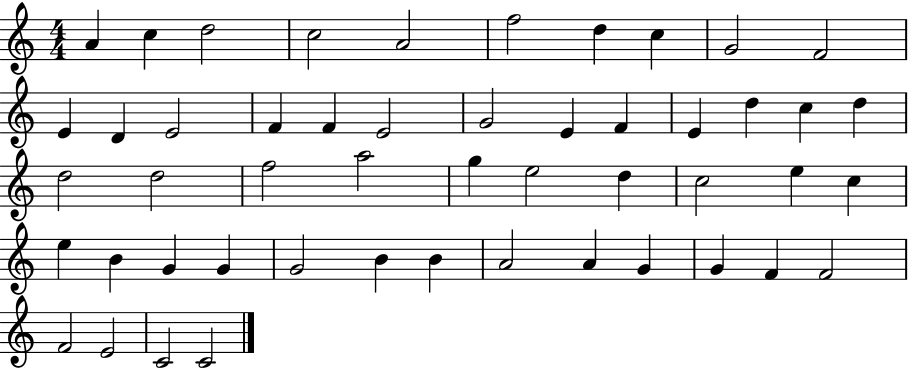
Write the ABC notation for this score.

X:1
T:
M:4/4
L:1/8
K:C
A2 c2 d4 | c4 A4 | f4 d2 c2 | G4 F4 |
E2 D2 E4 | F2 F2 E4 | G4 E2 F2 | E2 d2 c2 d2 |
d4 d4 | f4 a4 | g2 e4 d2 | c4 e2 c2 |
e2 B2 G2 G2 | G4 B2 B2 | A4 A2 G2 | G2 F2 F4 |
F4 E4 | C4 C4 |]